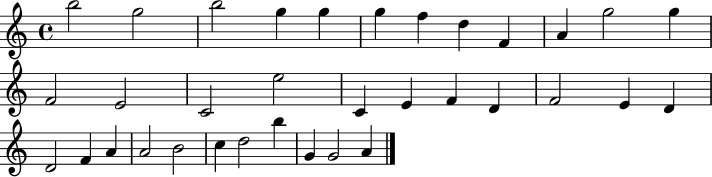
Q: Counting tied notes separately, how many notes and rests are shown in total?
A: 34